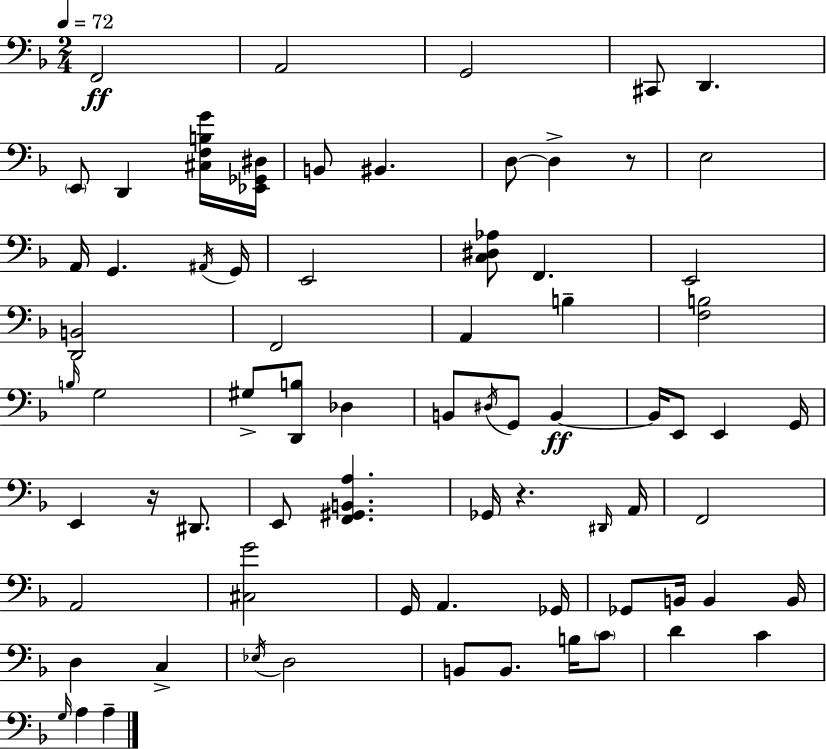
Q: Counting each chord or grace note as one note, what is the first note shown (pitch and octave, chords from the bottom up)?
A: F2